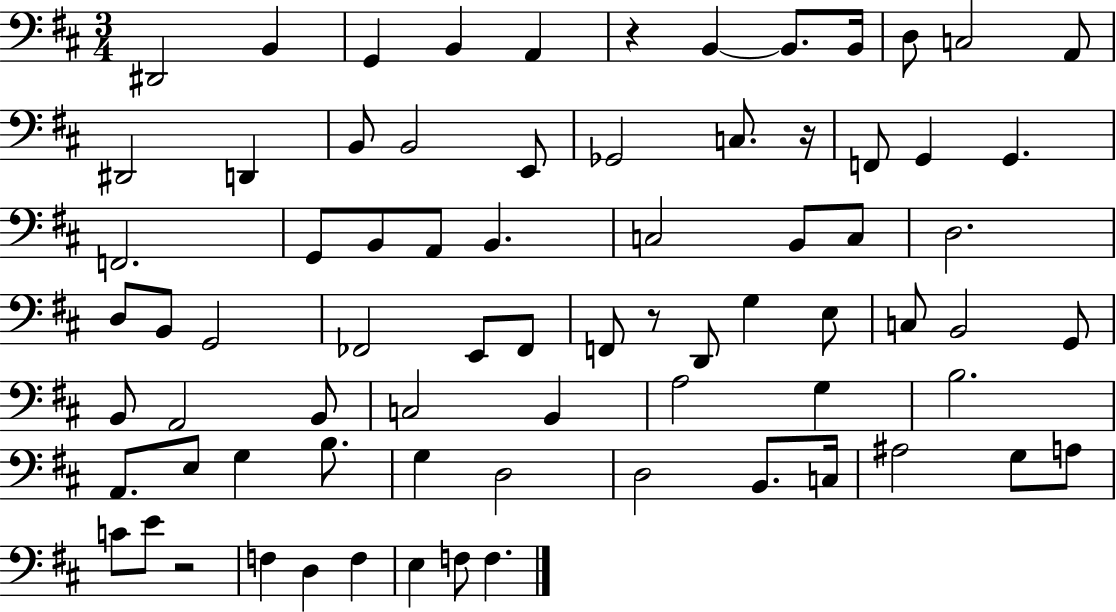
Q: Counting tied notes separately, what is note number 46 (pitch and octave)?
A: B2